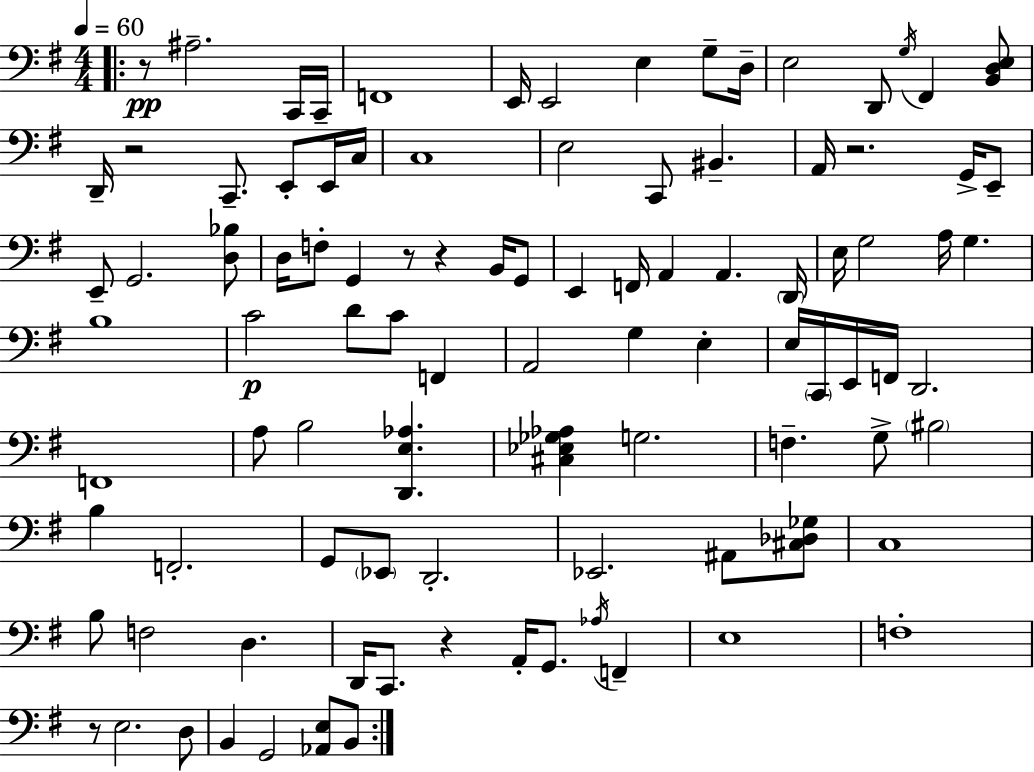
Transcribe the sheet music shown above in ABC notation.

X:1
T:
M:4/4
L:1/8
Q:1/4=60
K:Em clef=bass
|: !pp!z !tenuto!^A,6 C,,/2 !tenuto!C,,/2 | =F,,8 | E,,/2 E,,4 E,2 !tenuto!G, !tenuto!D,/2 | E,4 D,, {/G,/2} F,,2 [B,,D,E,] |
!tenuto!D,,/2 z4 !tenuto!C,,3/2 .E,, E,,/2 C,/2 | C,8 | E,4 C,, !tenuto!^B,,3 | A,,/2 z6 !accent!G,,/2 !tenuto!E,, |
!tenuto!E,, G,,6 [D,_B,] | D,/2 .=F, G,,2 z z2 B,,/2 G,, | E,,2 =F,,/2 A,,2 A,,3 D,,/2 | E,/2 G,4 A,/2 G,3 |
B,8 | !p!C4 D C =F,,2 | A,,4 G,2 .E,2 | E,/2 C,,/2 E,,/2 =F,,/2 D,,6 |
=F,,8 | A, B,4 [D,,E,_A,]3 | [^C,_E,_G,_A,]2 =G,6 | !tenuto!=F,3 !accent!G, ^B,4 |
B,2 .=F,,6 | G,, _E,, .D,,6 | _E,,6 ^A,, [^C,_D,_G,] | C,8 |
B, =F,4 D,3 | D,,/2 C,,3/2 z2 .A,,/2 G,,3/2 {/_A,/2} !tenuto!=F,,2 | E,8 | .=F,8 |
z E,6 D, | B,,2 G,,4 [_A,,E,] B,, :|